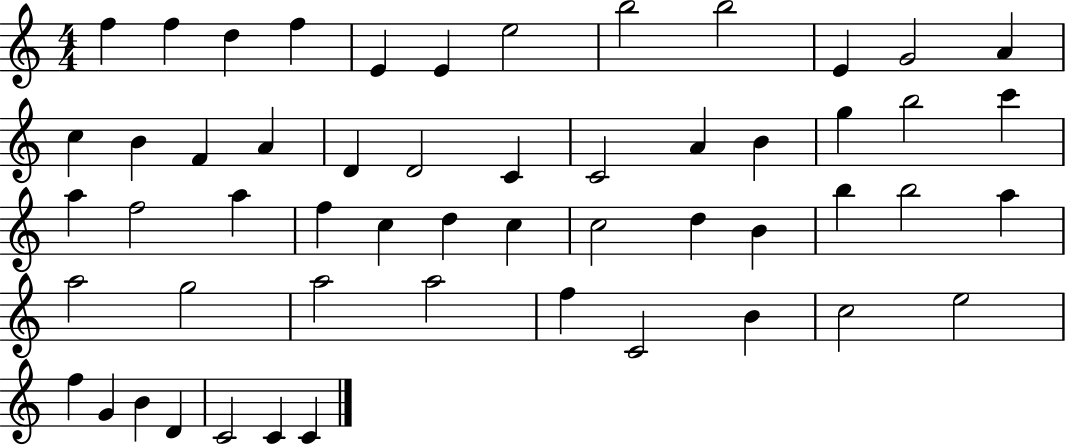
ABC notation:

X:1
T:
M:4/4
L:1/8
K:C
f2 f2 d2 f2 | E2 E2 e4 | b4 b4 | E2 G4 A2 |
c2 B2 F2 A2 | D2 D4 C2 | C4 A2 B2 | g2 b4 c'2 |
a2 f4 a2 | f2 c2 d2 c2 | c4 d2 B2 | b2 b4 a2 |
a4 g4 | a4 a4 | f2 C4 B2 | c4 e4 |
f2 G2 B2 D2 | C4 C2 C2 |]